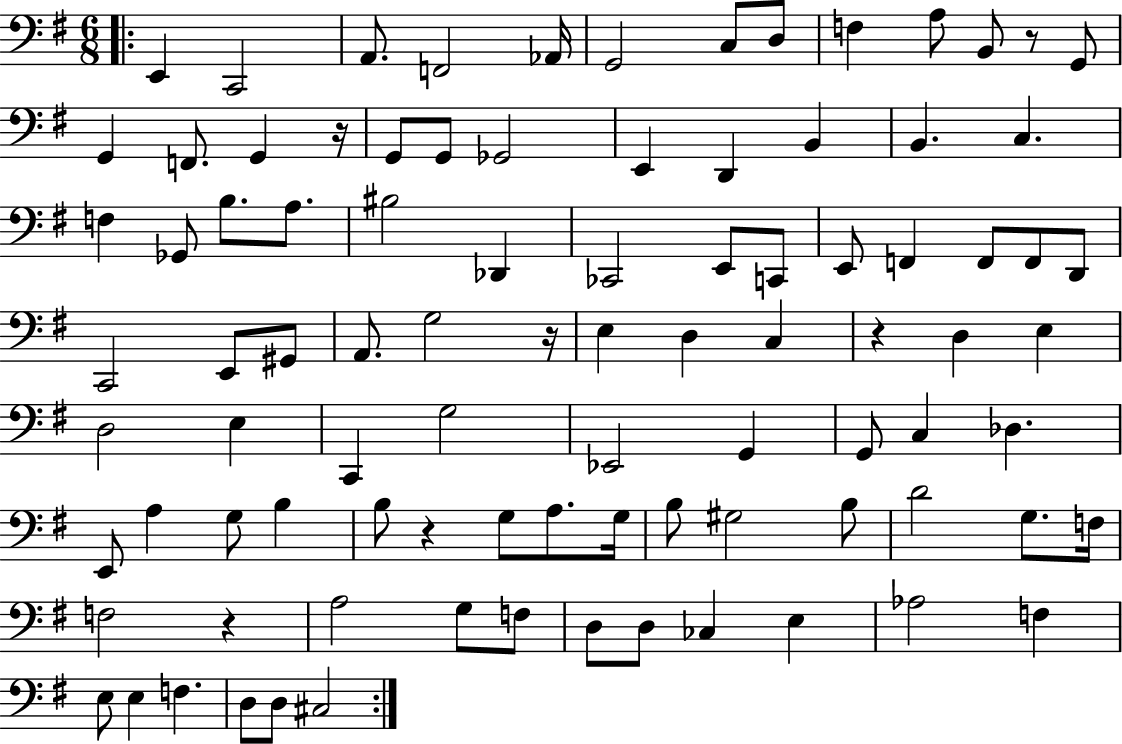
E2/q C2/h A2/e. F2/h Ab2/s G2/h C3/e D3/e F3/q A3/e B2/e R/e G2/e G2/q F2/e. G2/q R/s G2/e G2/e Gb2/h E2/q D2/q B2/q B2/q. C3/q. F3/q Gb2/e B3/e. A3/e. B#3/h Db2/q Cb2/h E2/e C2/e E2/e F2/q F2/e F2/e D2/e C2/h E2/e G#2/e A2/e. G3/h R/s E3/q D3/q C3/q R/q D3/q E3/q D3/h E3/q C2/q G3/h Eb2/h G2/q G2/e C3/q Db3/q. E2/e A3/q G3/e B3/q B3/e R/q G3/e A3/e. G3/s B3/e G#3/h B3/e D4/h G3/e. F3/s F3/h R/q A3/h G3/e F3/e D3/e D3/e Cb3/q E3/q Ab3/h F3/q E3/e E3/q F3/q. D3/e D3/e C#3/h